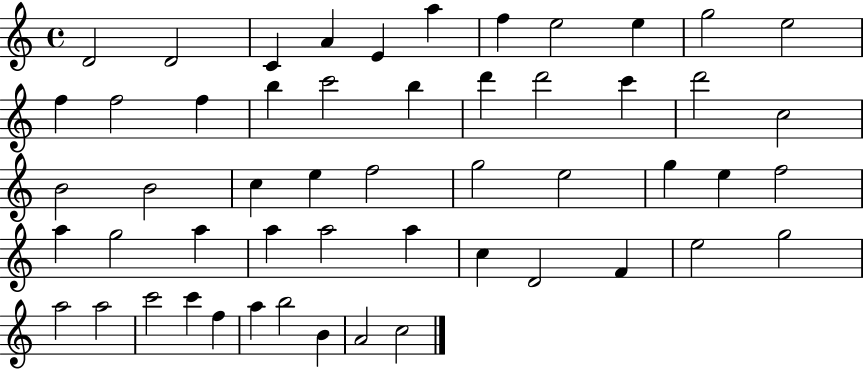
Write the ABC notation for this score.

X:1
T:
M:C
L:1/8
K:C
D4 D4 | C2 A2 E2 a2 | f2 e4 e2 | g4 e4 |
f2 f4 f2 | b2 c'4 b2 | d'2 d'4 c'2 | d'4 c4 |
B4 B4 | c2 e2 f4 | g4 e4 | g2 e2 f4 |
a2 g4 a2 | a2 a4 a2 | c2 D4 F2 | e4 g4 |
a4 a4 | c'4 c'2 f2 | a2 b4 B2 | A4 c4 |]